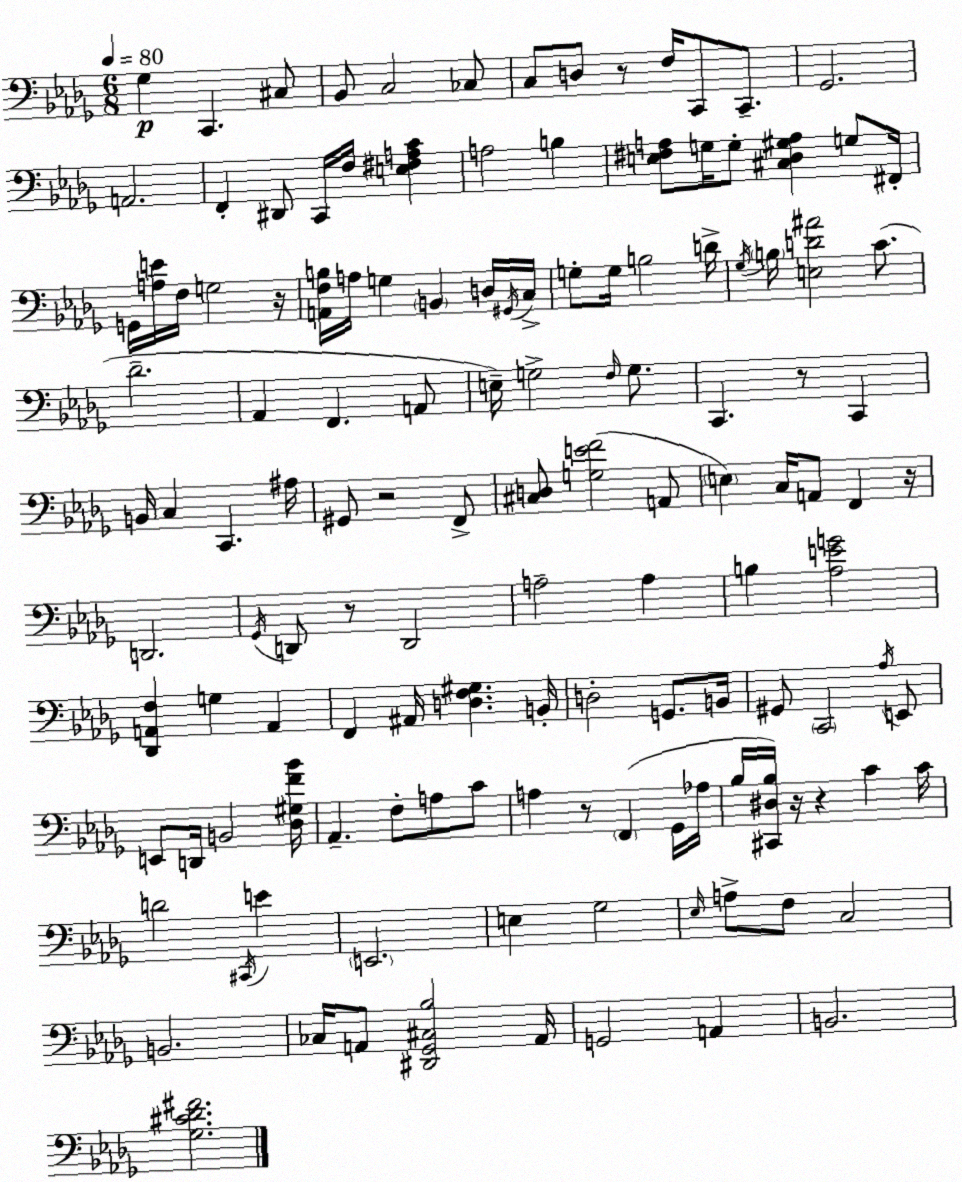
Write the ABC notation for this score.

X:1
T:
M:6/8
L:1/8
Q:1/4=80
K:Bbm clef=bass
!p!G,2 C,,3 ^C, | B,, C,4 _C, | C, =D, z F,/2 C,, !tenuto!C,,3/2 | G,,6 |
=A,,6 | .F,,2 ^D,, C,,/2 F,/2 [=E,^F,=A,C]2 | =A,4 =B,2 | [=E,^F,=A,] =G,/2 .=G, [^C,D,^G,=A,]2 =G, .^F,,/2 |
=G,,/2 [=A,=E]/2 F,/2 =G,4 z/2 | [=A,,F,=B,]/2 =A,/2 =G,2 =B,,2 =D,/2 {/^G,,/2} !accent!C,/2 | .=G, =G,/2 =B,4 !accent!=D/2 | {/G,/2} =B,/2 [=E,=D^A]4 (C3/2 |
!tenuto!D6 | A,,2 F,,3 =A,, | !tenuto!=E,/2) !accent!=G,4 {F,/2} =G,3/2 | C,,3 z C,,2 |
=B,,/2 C,2 C,,3 ^A,/2 | ^G,, z4 !accent!F,, | [^C,=D,] ([=G,=EF]4 =A,, | =E,2) C,/2 =A,, F,,2 z/2 |
=D,,6 | {/G,,/2} =D,, z =D,,4 | !tenuto!=A,4 =A,2 | =B,2 [A,=E=G]4 |
[D,,=A,,F,]2 =G,2 =A,,2 | F,,2 ^A,,/2 [=D,F,^G,]3 .=B,,/2 | .=D,4 =G,,3/2 =B,,/2 | ^G,, C,,4 {/A,/2} =E,, |
=E,, =D,,/2 =B,,4 [_D,^G,F_B]/2 | !tenuto!A,,3 .F, =A, C | =A,2 z (F,,2 G,,/2 _A,/2 | B,/2 [^C,,^D,B,]/2) z/2 z2 =C2 =C/2 |
=D4 {/^C,,/2} =E2 | =E,,6 | =E,2 G,4 | {E,/2} !accent!=A, F, C,4 |
=B,,6 | _C,/2 =A,, [^D,,G,,^C,B,]4 =A,,/2 | =G,,4 =A,,2 | =B,,6 |
[G,^CD^F]6 |]